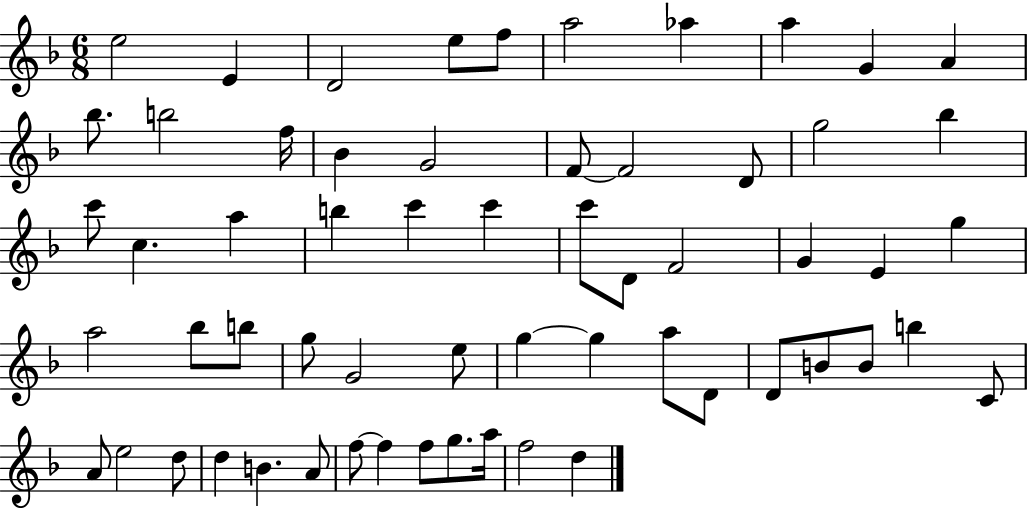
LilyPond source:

{
  \clef treble
  \numericTimeSignature
  \time 6/8
  \key f \major
  e''2 e'4 | d'2 e''8 f''8 | a''2 aes''4 | a''4 g'4 a'4 | \break bes''8. b''2 f''16 | bes'4 g'2 | f'8~ f'2 d'8 | g''2 bes''4 | \break c'''8 c''4. a''4 | b''4 c'''4 c'''4 | c'''8 d'8 f'2 | g'4 e'4 g''4 | \break a''2 bes''8 b''8 | g''8 g'2 e''8 | g''4~ g''4 a''8 d'8 | d'8 b'8 b'8 b''4 c'8 | \break a'8 e''2 d''8 | d''4 b'4. a'8 | f''8~ f''4 f''8 g''8. a''16 | f''2 d''4 | \break \bar "|."
}